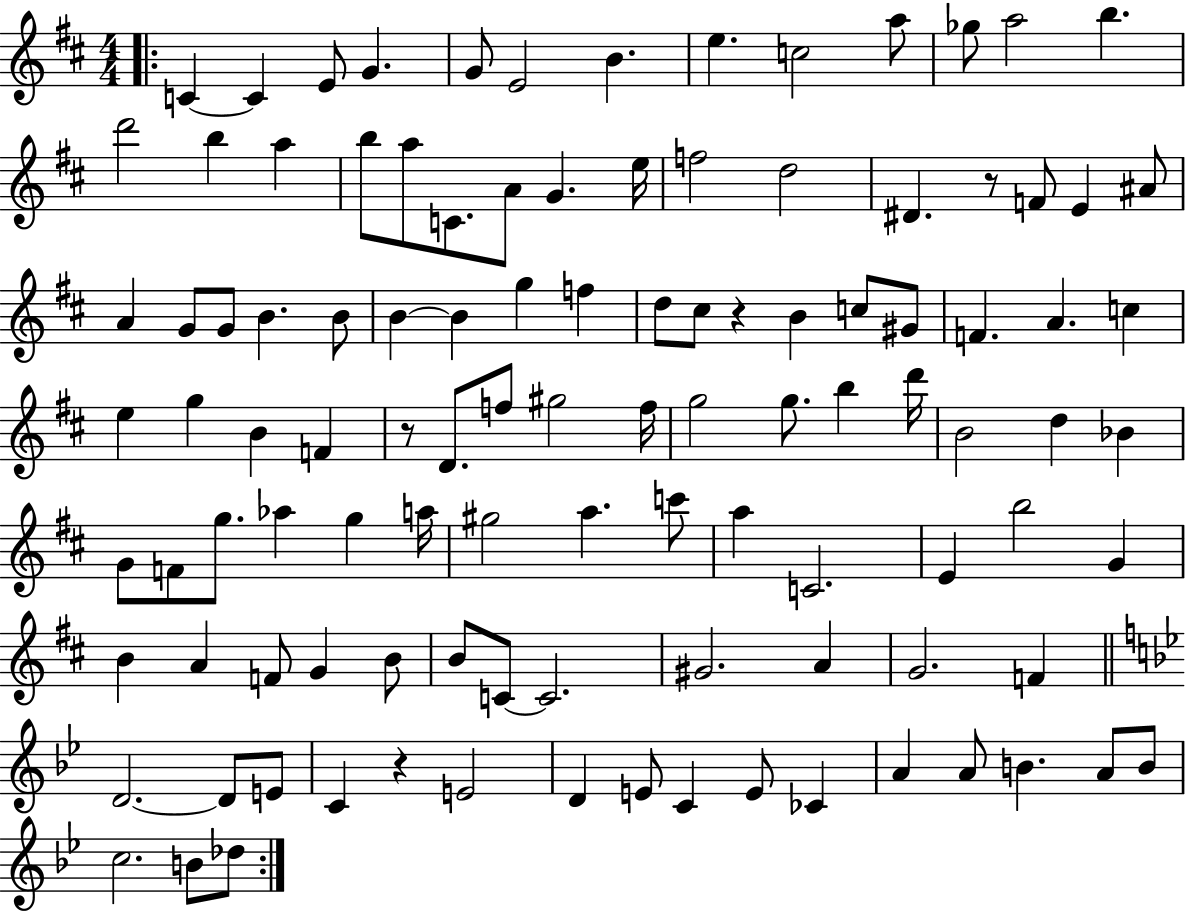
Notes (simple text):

C4/q C4/q E4/e G4/q. G4/e E4/h B4/q. E5/q. C5/h A5/e Gb5/e A5/h B5/q. D6/h B5/q A5/q B5/e A5/e C4/e. A4/e G4/q. E5/s F5/h D5/h D#4/q. R/e F4/e E4/q A#4/e A4/q G4/e G4/e B4/q. B4/e B4/q B4/q G5/q F5/q D5/e C#5/e R/q B4/q C5/e G#4/e F4/q. A4/q. C5/q E5/q G5/q B4/q F4/q R/e D4/e. F5/e G#5/h F5/s G5/h G5/e. B5/q D6/s B4/h D5/q Bb4/q G4/e F4/e G5/e. Ab5/q G5/q A5/s G#5/h A5/q. C6/e A5/q C4/h. E4/q B5/h G4/q B4/q A4/q F4/e G4/q B4/e B4/e C4/e C4/h. G#4/h. A4/q G4/h. F4/q D4/h. D4/e E4/e C4/q R/q E4/h D4/q E4/e C4/q E4/e Cb4/q A4/q A4/e B4/q. A4/e B4/e C5/h. B4/e Db5/e